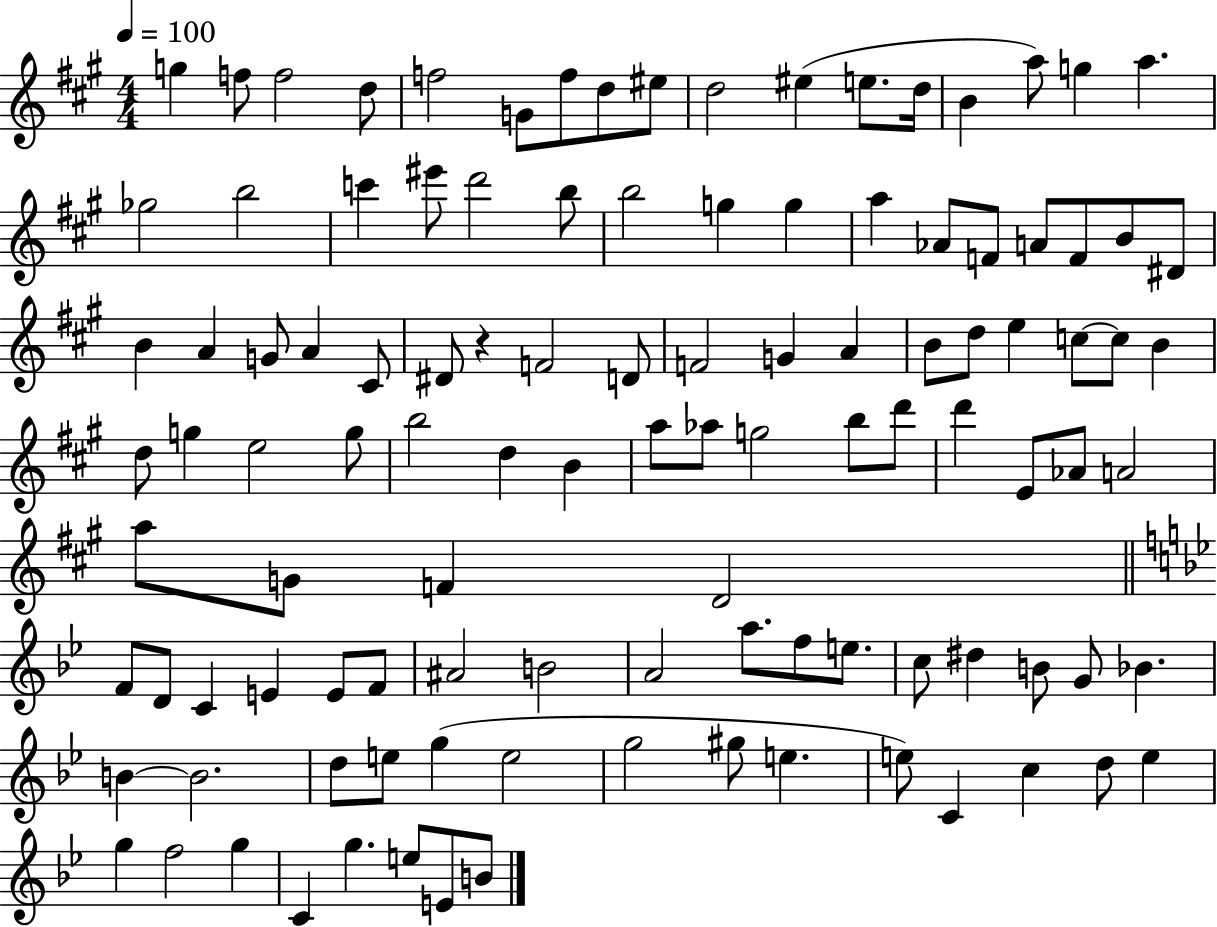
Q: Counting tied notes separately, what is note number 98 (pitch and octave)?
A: C4